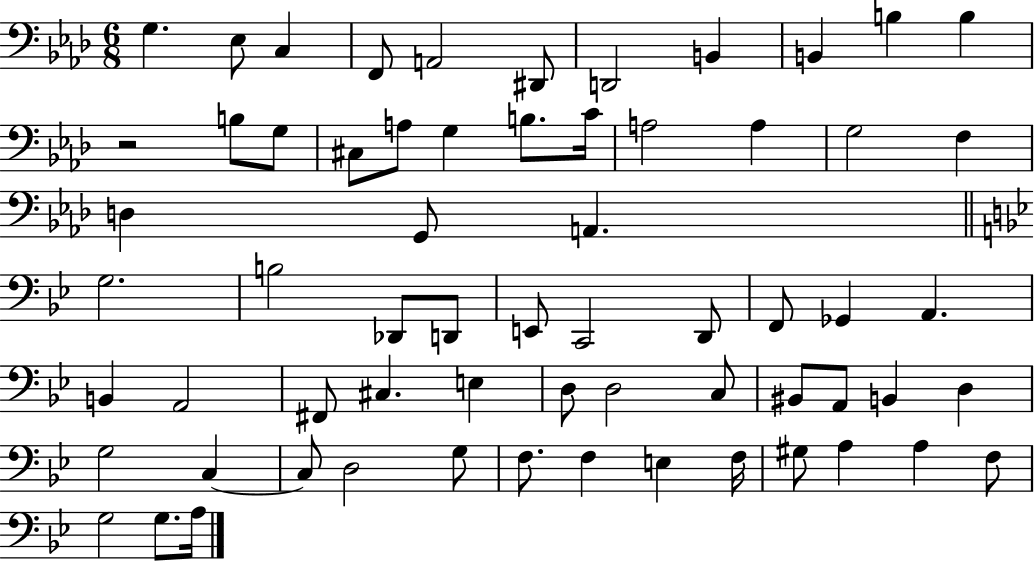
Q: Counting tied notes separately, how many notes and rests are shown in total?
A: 64